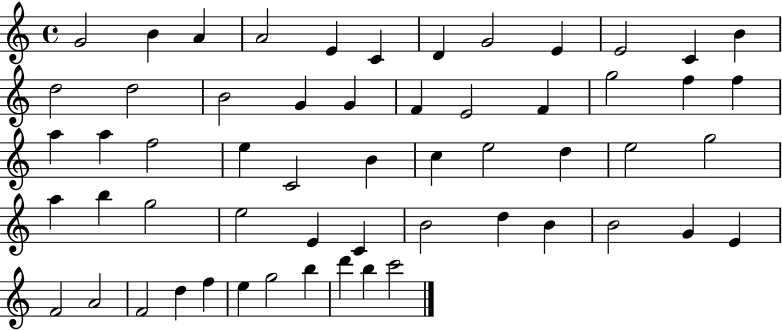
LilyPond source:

{
  \clef treble
  \time 4/4
  \defaultTimeSignature
  \key c \major
  g'2 b'4 a'4 | a'2 e'4 c'4 | d'4 g'2 e'4 | e'2 c'4 b'4 | \break d''2 d''2 | b'2 g'4 g'4 | f'4 e'2 f'4 | g''2 f''4 f''4 | \break a''4 a''4 f''2 | e''4 c'2 b'4 | c''4 e''2 d''4 | e''2 g''2 | \break a''4 b''4 g''2 | e''2 e'4 c'4 | b'2 d''4 b'4 | b'2 g'4 e'4 | \break f'2 a'2 | f'2 d''4 f''4 | e''4 g''2 b''4 | d'''4 b''4 c'''2 | \break \bar "|."
}